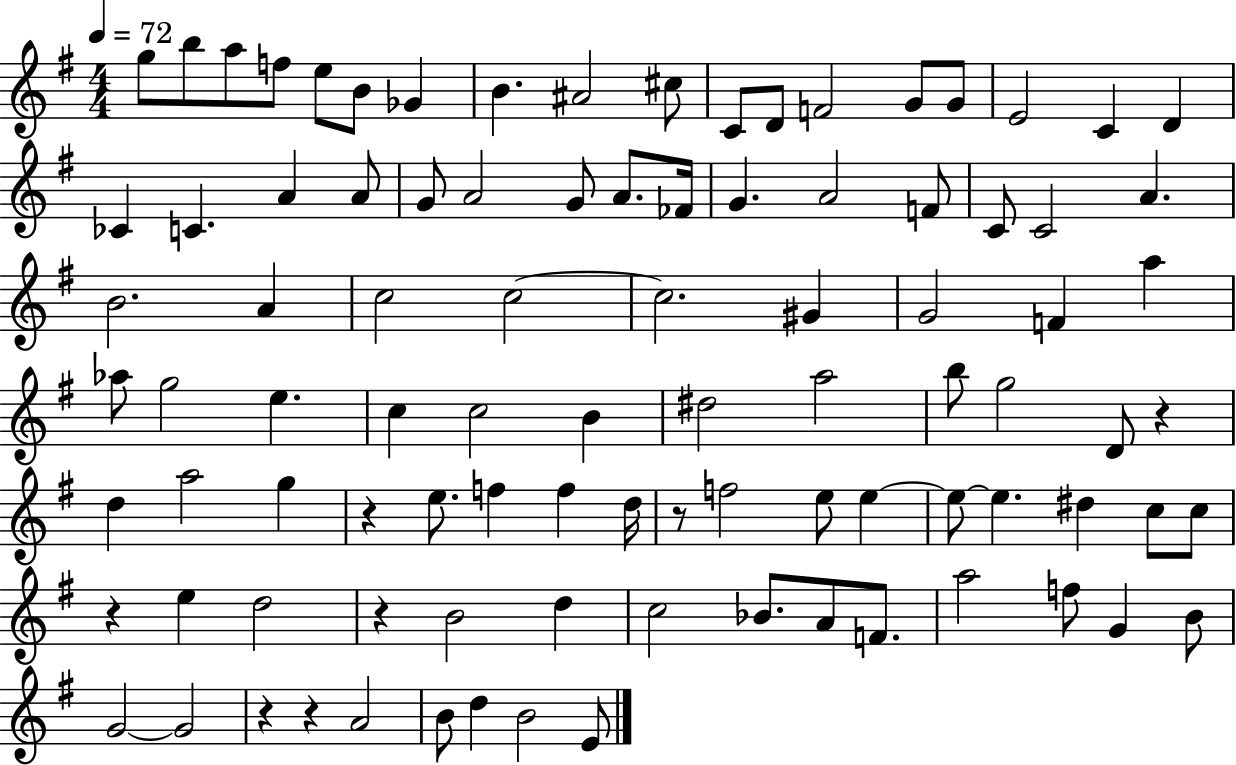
X:1
T:
M:4/4
L:1/8
Q:1/4=72
K:G
g b a =f e B _G2 | B3 ^A4 ^c | C D =F4 G G | E4 C2 D2 |
_C2 =C3 A2 A | G A4 G A3/2 _F/2 | G3 A4 =F | C C4 A3 |
B6 A2 | c4 c4- | c6 ^G2 | G4 =F2 a2 |
_a g4 e3 | c2 c4 B2 | ^d4 a4 | b g4 D z2 |
d2 a4 g2 | z2 e3/2 =f2 =f2 d/2 | z =f4 e e2- | e- e3 ^d2 c c |
z2 e2 d4 | z2 B4 d2 | c4 _B3/2 A =F3/2 | a4 =f G2 B |
G4- G4 | z2 z2 A4 | B d2 B4 E |]